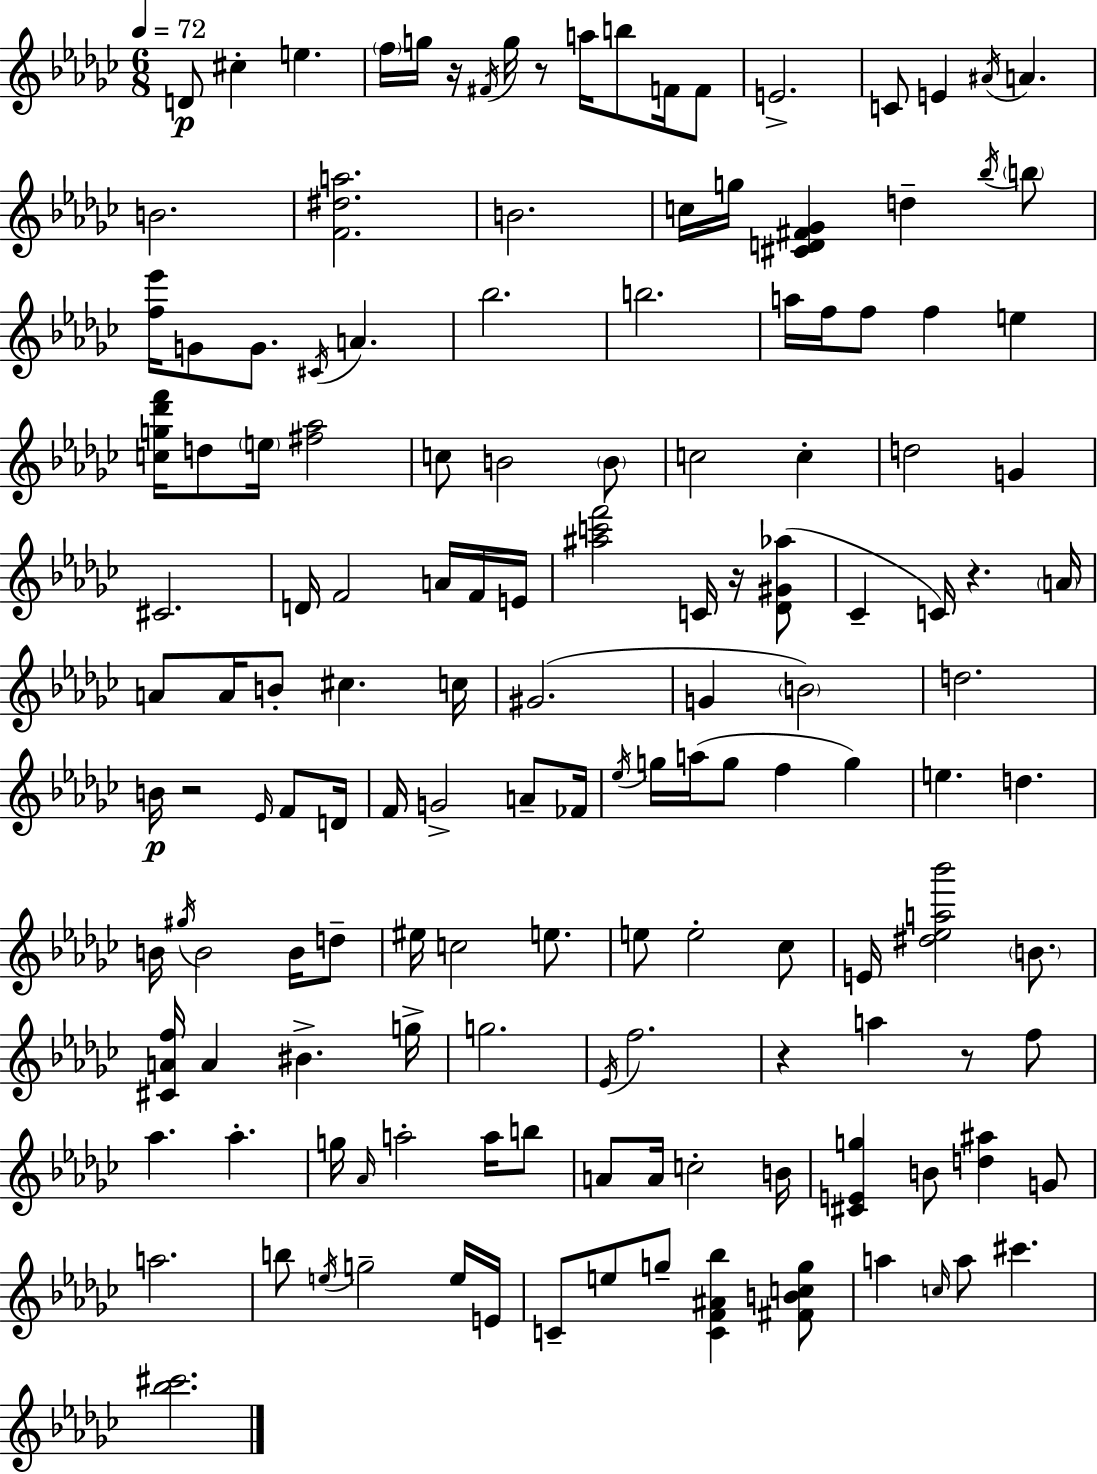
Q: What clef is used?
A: treble